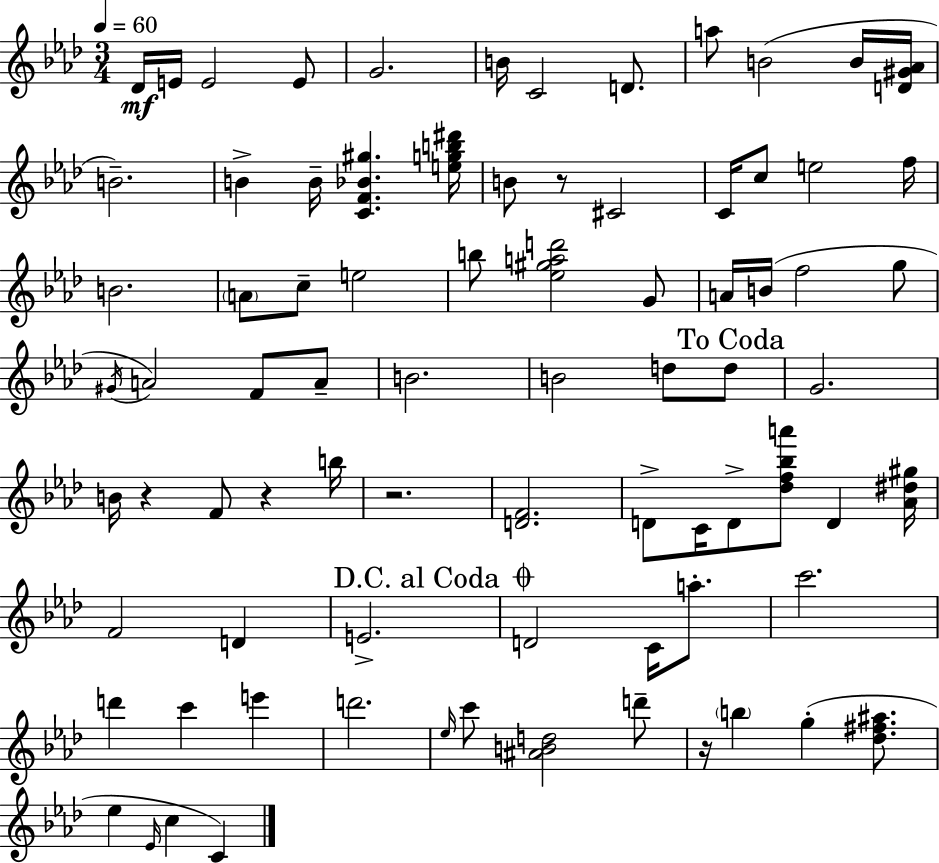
X:1
T:
M:3/4
L:1/8
Q:1/4=60
K:Ab
!mf!D/2 =E/2 =E4 =E | G6 | =B/2 C4 =D3/2 | =a (=B4 =B/2 [=D^G_A]/2 |
!tenuto!=B6) | !accent!=B2 !tenuto!=B/2 [CF_B^g]3 [=e=g=b^d']/2 | =B z ^C4 | C/2 c =e4 f/2 |
=B6 | =A !tenuto!c =e4 | =b [e^g=a=d']4 =G | =A/2 (=B/2 f4 g |
{/^G/2} =A4) F !tenuto!=A | =B6 | =B4 =d =d "^To Coda"| G6 |
=B/2 z2 F z2 =b/2 | z6 | [=DF]6 | !accent!=D C/2 !accent!=D [_dfb=a'] =D2 [_A^d^g]/2 |
F4 =D2 | !accent!=E6 "^D.C. al Coda"| !coda!=D4 C/2 .=a3/2 | c'6 |
=d'2 c'2 =e'2 | =d'6 | {e/2} c' [^A=B=d]4 !tenuto!=d' | z/2 =b2 (.g2 [d^f^a]3/2 |
e2 {E/2} c2 C2) |]